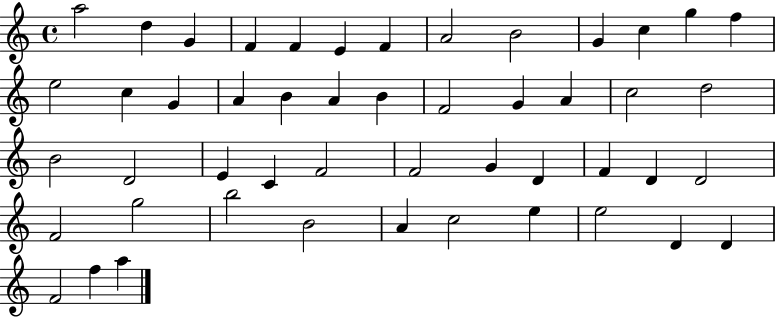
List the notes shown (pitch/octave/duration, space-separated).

A5/h D5/q G4/q F4/q F4/q E4/q F4/q A4/h B4/h G4/q C5/q G5/q F5/q E5/h C5/q G4/q A4/q B4/q A4/q B4/q F4/h G4/q A4/q C5/h D5/h B4/h D4/h E4/q C4/q F4/h F4/h G4/q D4/q F4/q D4/q D4/h F4/h G5/h B5/h B4/h A4/q C5/h E5/q E5/h D4/q D4/q F4/h F5/q A5/q